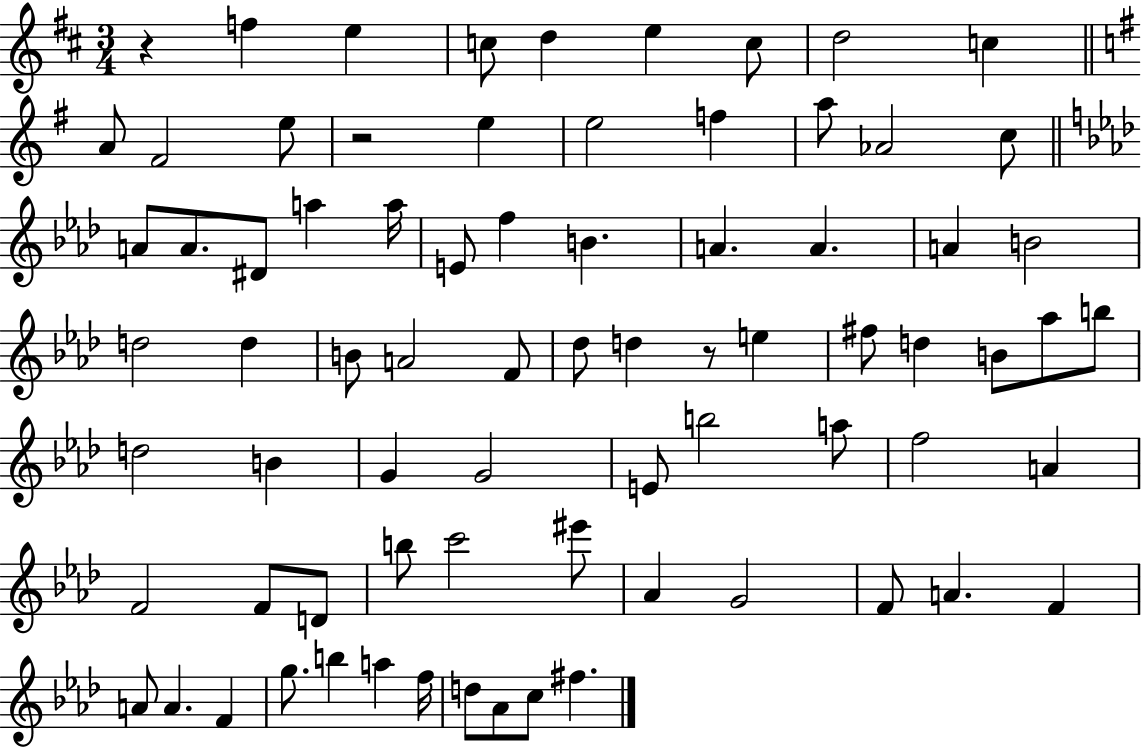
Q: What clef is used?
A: treble